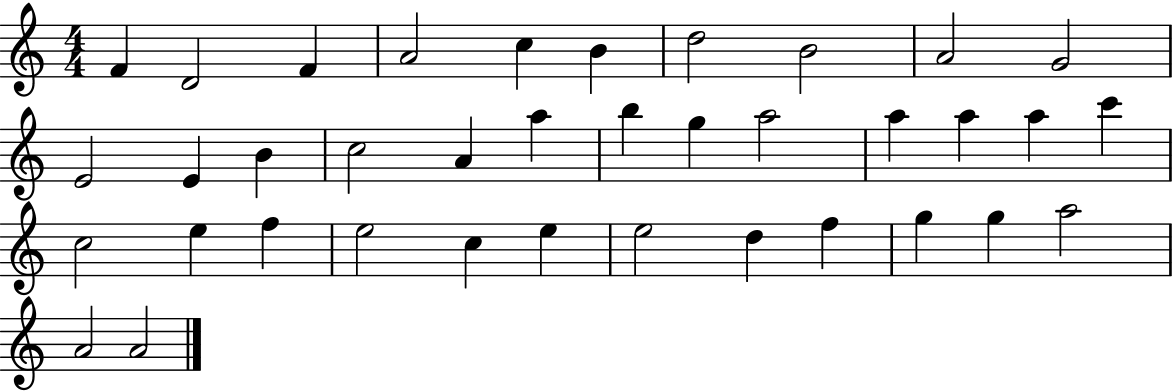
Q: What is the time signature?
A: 4/4